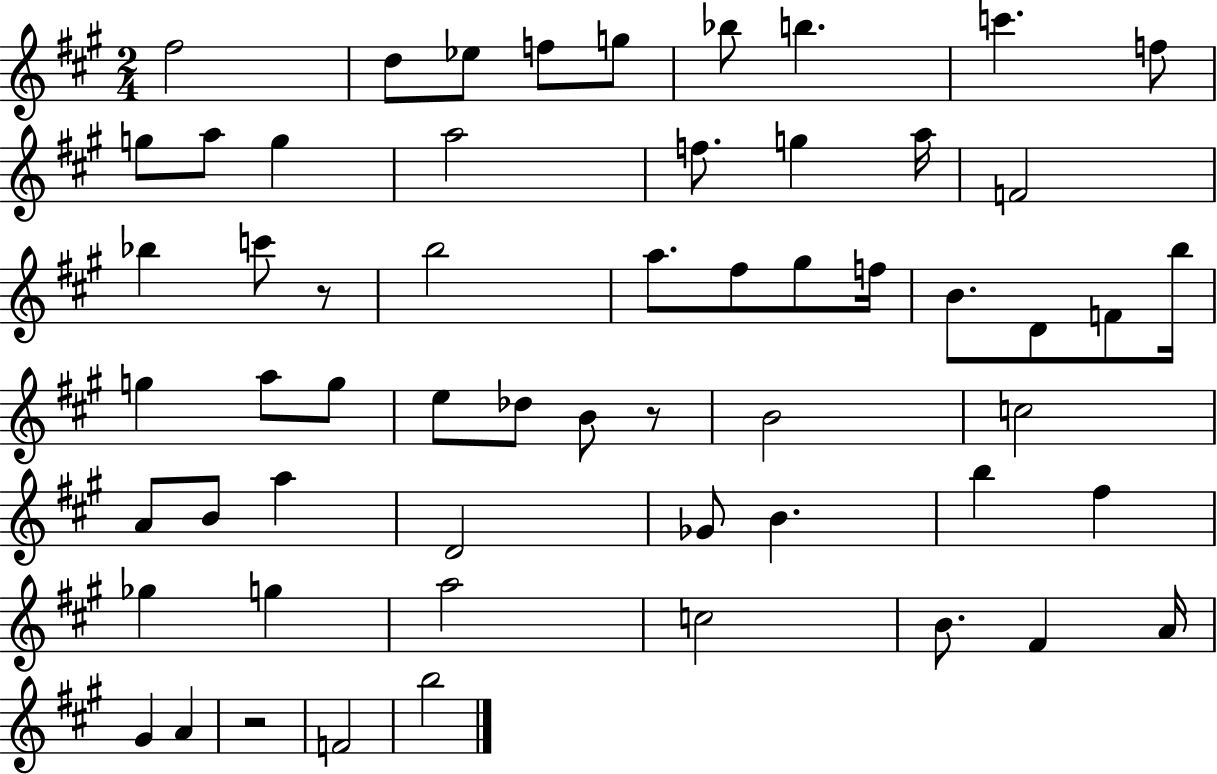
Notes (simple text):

F#5/h D5/e Eb5/e F5/e G5/e Bb5/e B5/q. C6/q. F5/e G5/e A5/e G5/q A5/h F5/e. G5/q A5/s F4/h Bb5/q C6/e R/e B5/h A5/e. F#5/e G#5/e F5/s B4/e. D4/e F4/e B5/s G5/q A5/e G5/e E5/e Db5/e B4/e R/e B4/h C5/h A4/e B4/e A5/q D4/h Gb4/e B4/q. B5/q F#5/q Gb5/q G5/q A5/h C5/h B4/e. F#4/q A4/s G#4/q A4/q R/h F4/h B5/h